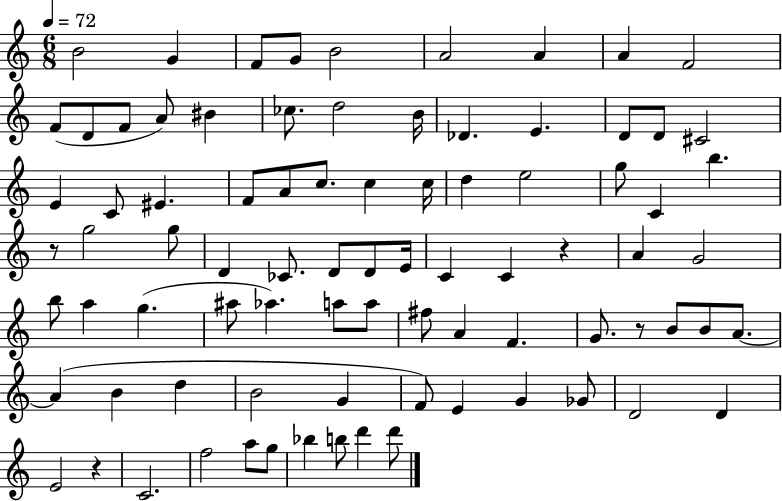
X:1
T:
M:6/8
L:1/8
Q:1/4=72
K:C
B4 G2 | F G B4 | A4 A2 | A2 F4 |
(F D F A) ^B2 | _c3/2 d4 B/2 | _D3 E3 | D D ^C4 |
E2 C ^E3 | F A c3/2 c2 c/2 | d2 e4 | g C2 b3 |
z g4 g | D2 _C3/2 D D E/2 | C2 C2 z2 | A2 G4 |
b a2 (g3 | ^a _a3) =a =a | ^f A2 =F3 | G3/2 z B B A3/2- |
(A2 B2 d2 | B4 G2 | F) E2 G2 _G | D4 D2 |
E4 z2 | C6 | f4 a g | _b2 =b d'2 d' |]